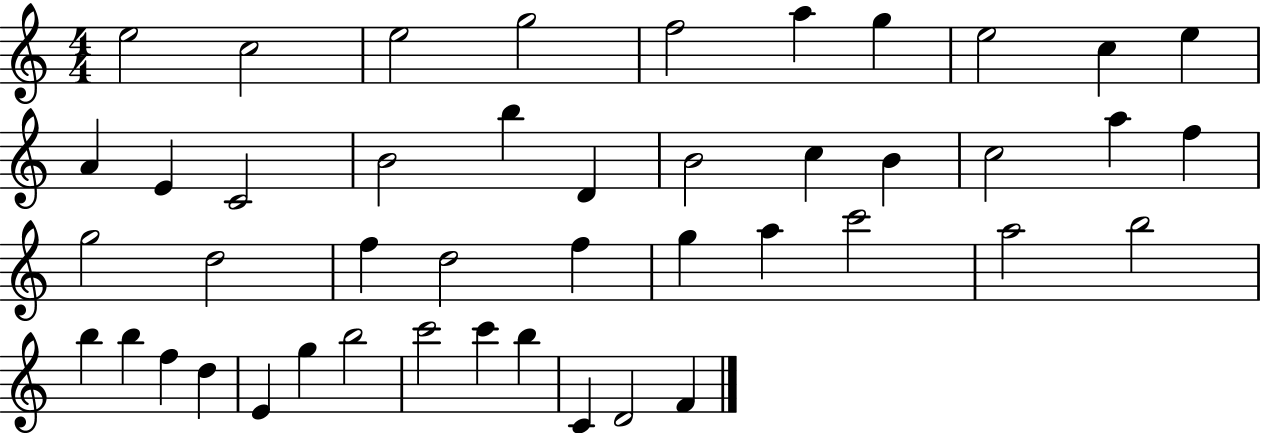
E5/h C5/h E5/h G5/h F5/h A5/q G5/q E5/h C5/q E5/q A4/q E4/q C4/h B4/h B5/q D4/q B4/h C5/q B4/q C5/h A5/q F5/q G5/h D5/h F5/q D5/h F5/q G5/q A5/q C6/h A5/h B5/h B5/q B5/q F5/q D5/q E4/q G5/q B5/h C6/h C6/q B5/q C4/q D4/h F4/q